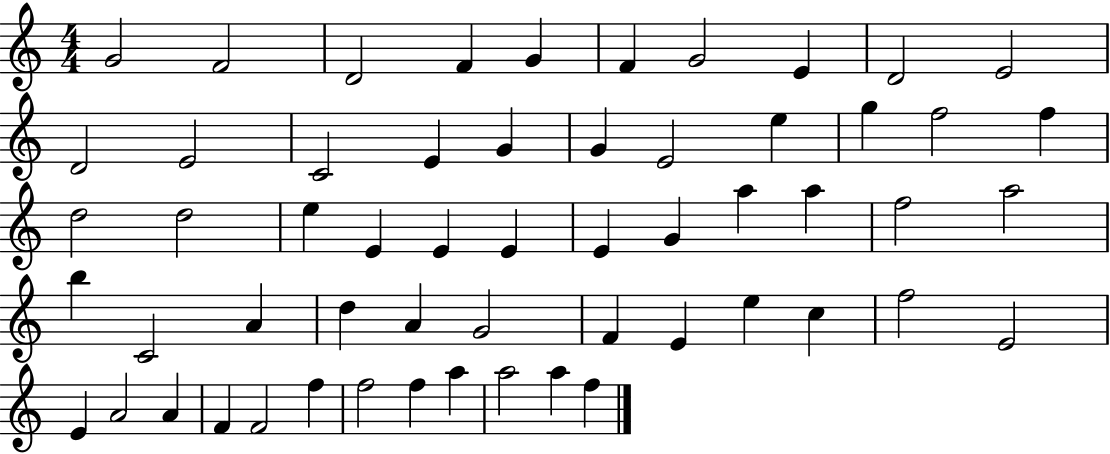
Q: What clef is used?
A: treble